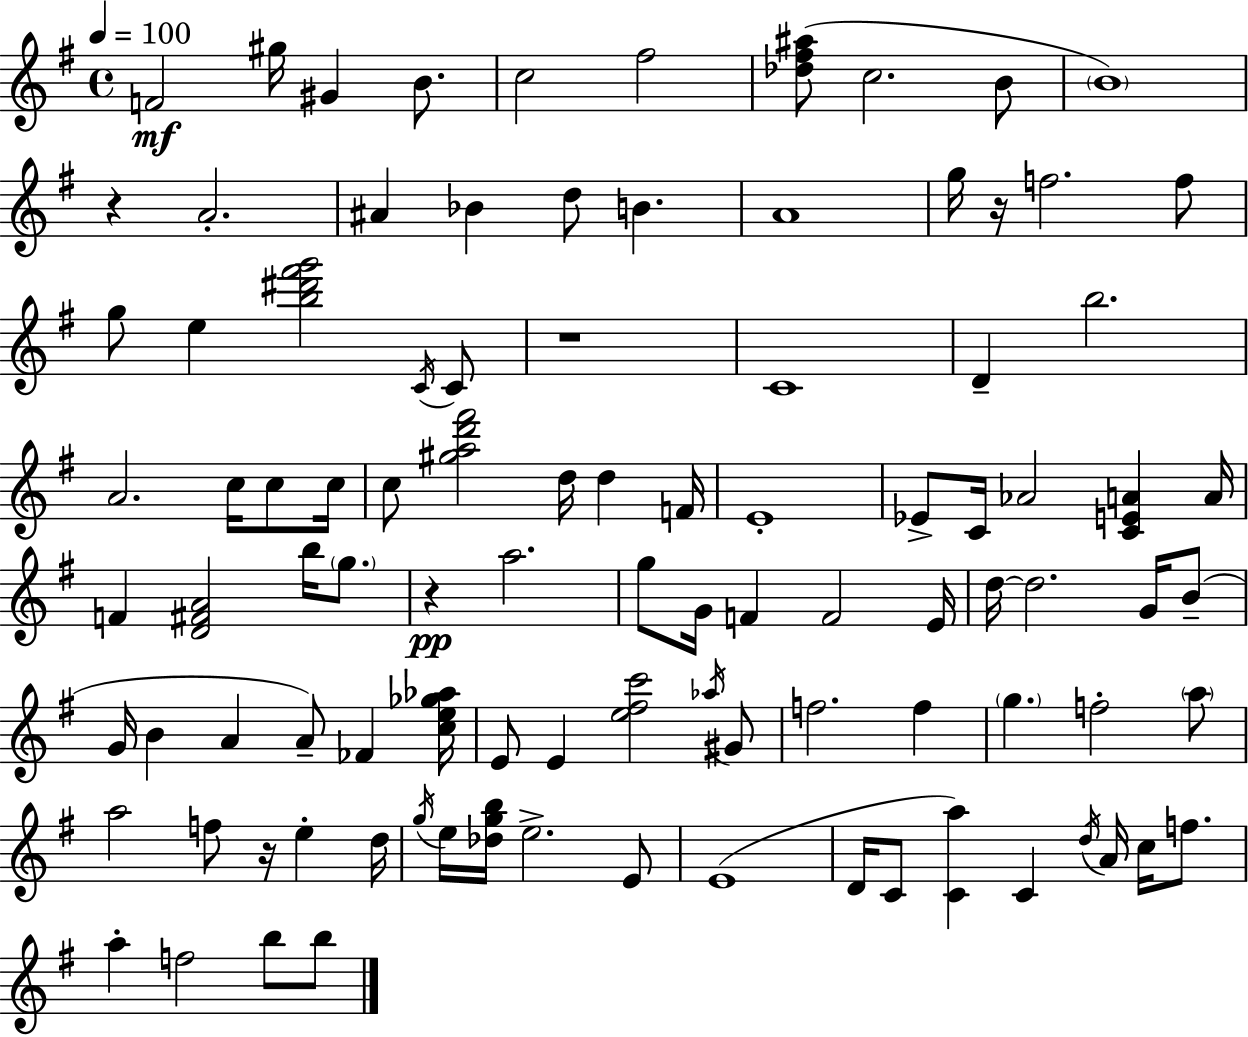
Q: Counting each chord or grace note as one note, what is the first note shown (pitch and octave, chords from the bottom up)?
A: F4